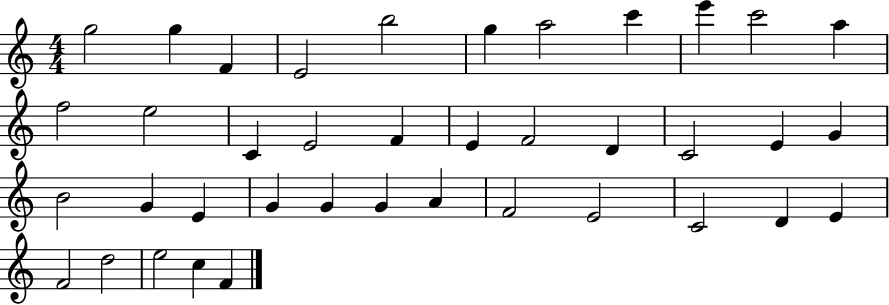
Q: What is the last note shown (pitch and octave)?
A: F4